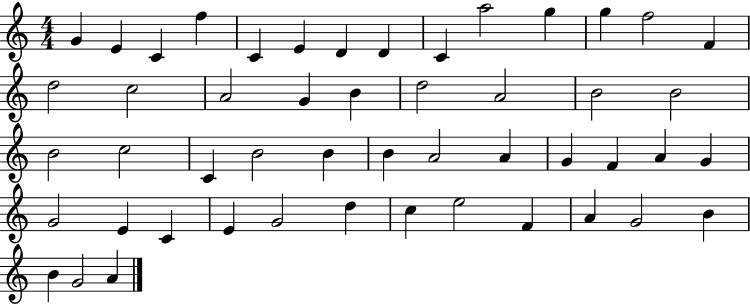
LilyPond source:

{
  \clef treble
  \numericTimeSignature
  \time 4/4
  \key c \major
  g'4 e'4 c'4 f''4 | c'4 e'4 d'4 d'4 | c'4 a''2 g''4 | g''4 f''2 f'4 | \break d''2 c''2 | a'2 g'4 b'4 | d''2 a'2 | b'2 b'2 | \break b'2 c''2 | c'4 b'2 b'4 | b'4 a'2 a'4 | g'4 f'4 a'4 g'4 | \break g'2 e'4 c'4 | e'4 g'2 d''4 | c''4 e''2 f'4 | a'4 g'2 b'4 | \break b'4 g'2 a'4 | \bar "|."
}